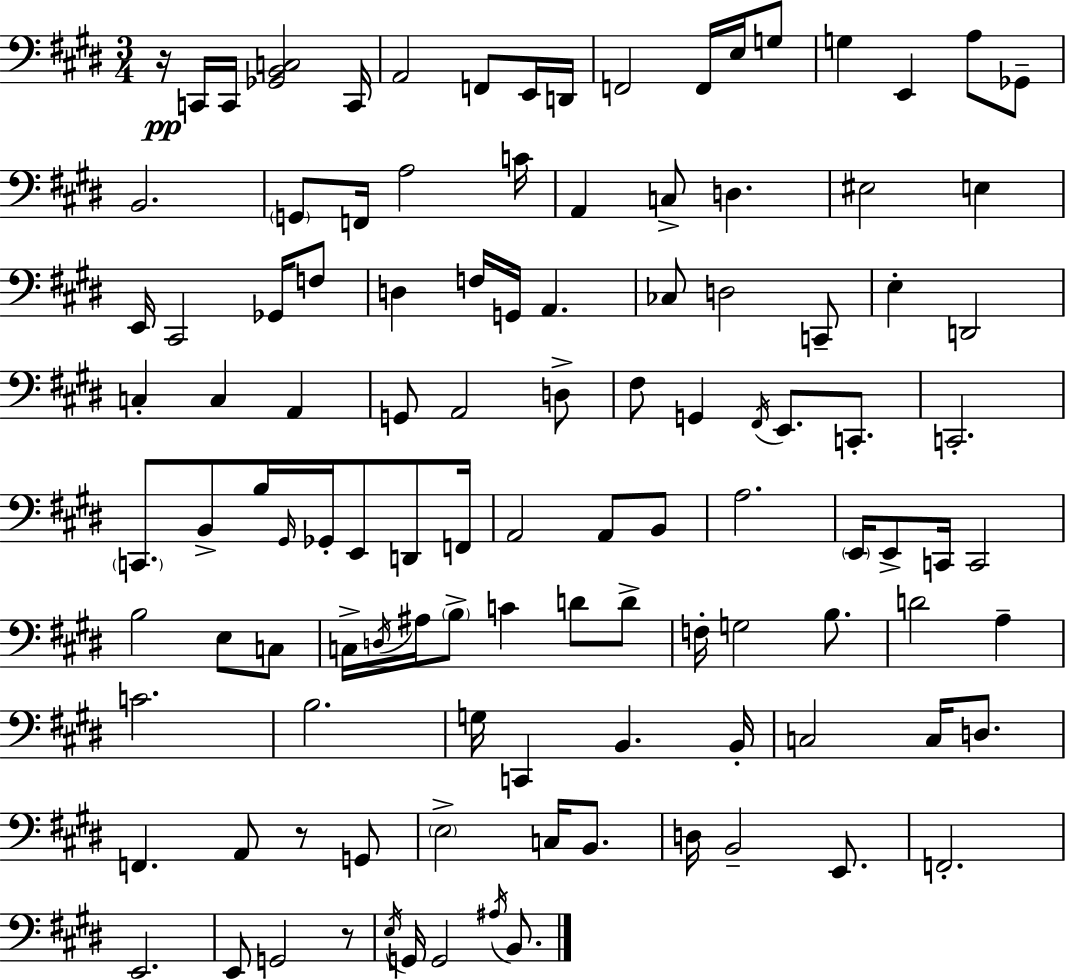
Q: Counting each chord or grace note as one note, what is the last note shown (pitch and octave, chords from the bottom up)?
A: B2